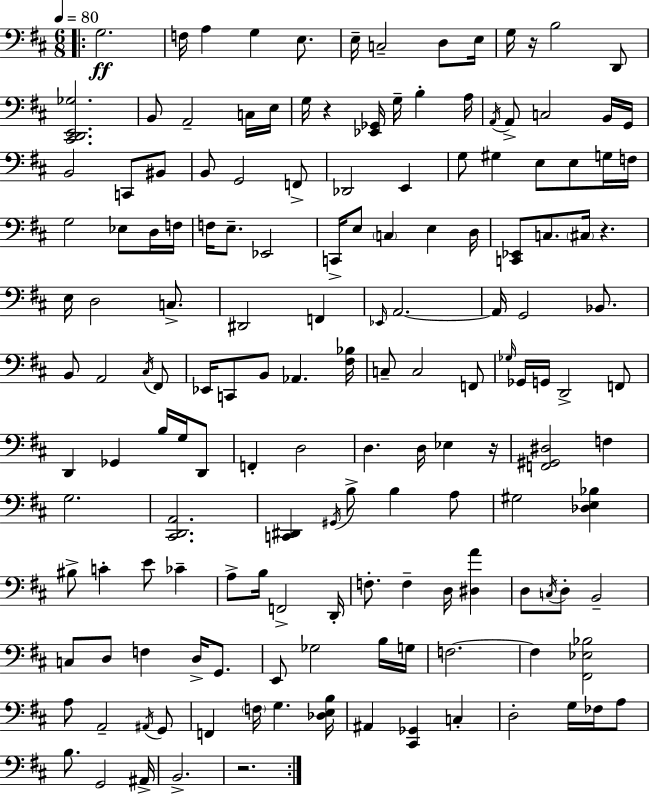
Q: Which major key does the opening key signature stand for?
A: D major